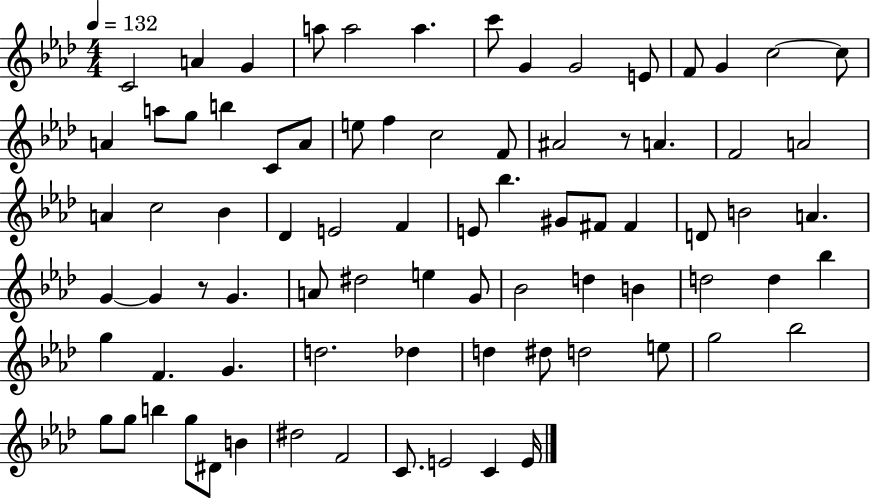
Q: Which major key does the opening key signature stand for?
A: Ab major